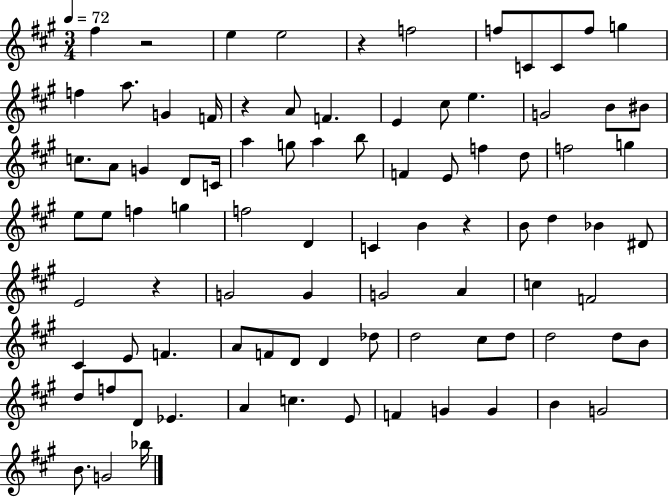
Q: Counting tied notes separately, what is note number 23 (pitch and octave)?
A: A4